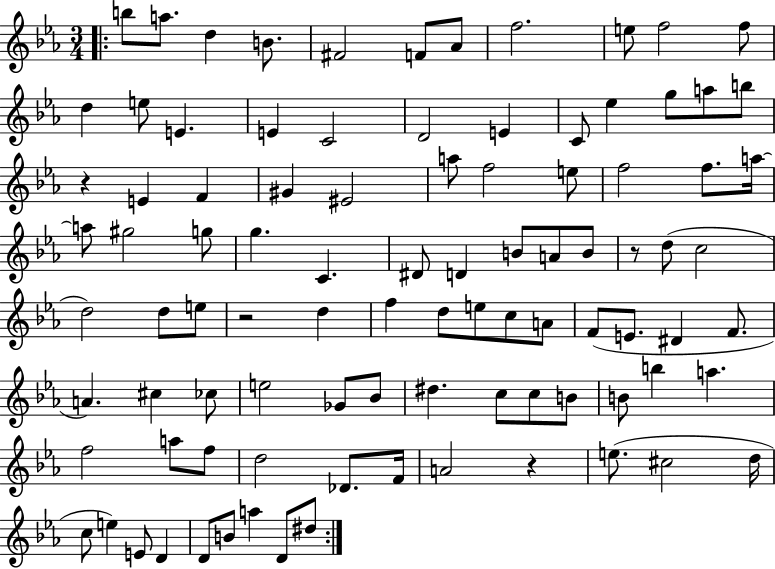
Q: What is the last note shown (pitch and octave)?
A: D#5